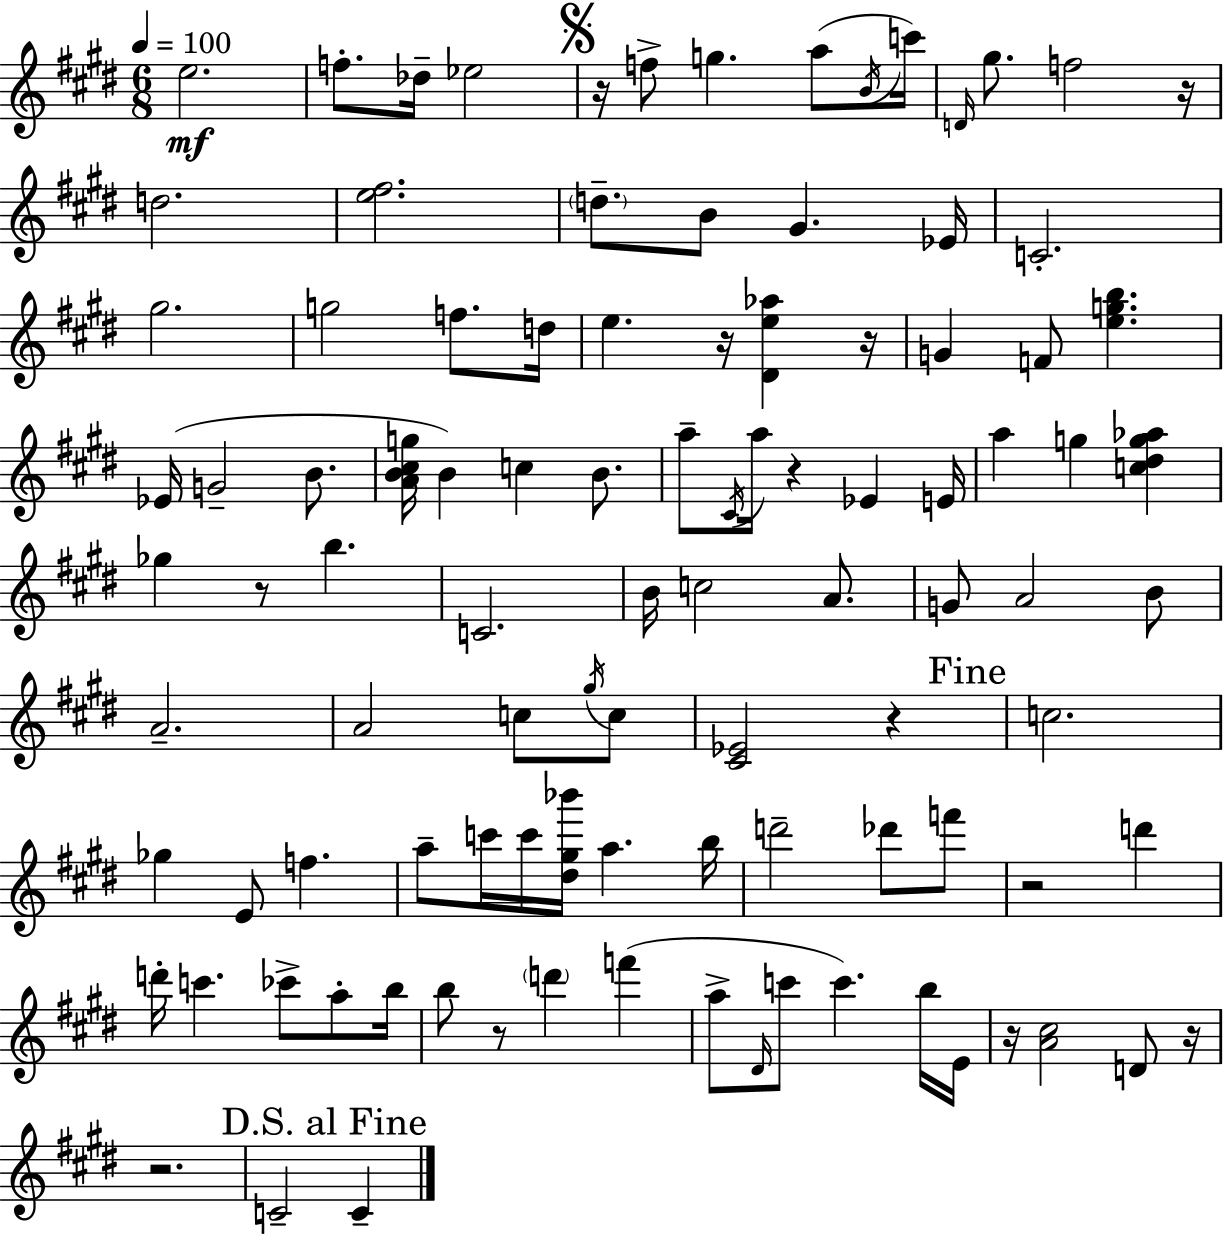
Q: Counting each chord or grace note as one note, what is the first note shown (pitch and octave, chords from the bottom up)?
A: E5